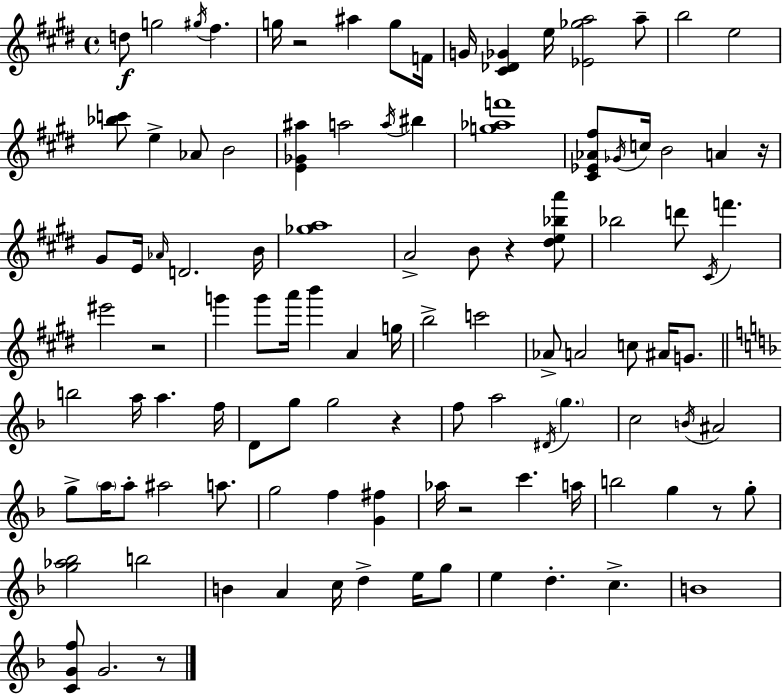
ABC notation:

X:1
T:
M:C
L:1/8
K:E
!f!=d =g4 {/^g/2} f3 | =g/2 z4 ^a2 =g =F/2 | =G/2 [C_D_G]2 e/2 [_E_ga]4 !tenuto!a | b4 e4 |
[_b=c'] !accent!e2 _A =B4 | [E_G^a]2 =a4 {/=a/2} ^b2 | [=g_a=f']8 | [C_E_Af] {/_G/2} =c/2 B4 =A2 z/2 |
G E/2 {_A/2} =D6 B/2 | [_ga]8 | !accent!A4 B z2 [de_ba'] | _b4 =d' {/C/2} =f'3 |
^e'4 z4 | =g'2 =g' a'/2 b'2 A2 =g/2 | !accent!b4 =c'4 | !accent!_A =A4 =c ^A/2 =G3/2 ||
K:F
=b4 a/2 a3 f/2 | D g g4 z2 | f a4 {/^D/2} g3 | c4 {/=B/2} ^A4 |
!accent!g a/2 .a ^a4 =a3/2 | g4 f2 [G^f]2 | _a/2 z4 c'3 =a/2 | =b4 g2 z .g |
[g_ab]4 =b4 | =B2 A2 c/2 !accent!d2 e/2 g | e2 .d3 !accent!c3 | =B8 |
[CGf] G6 z |]